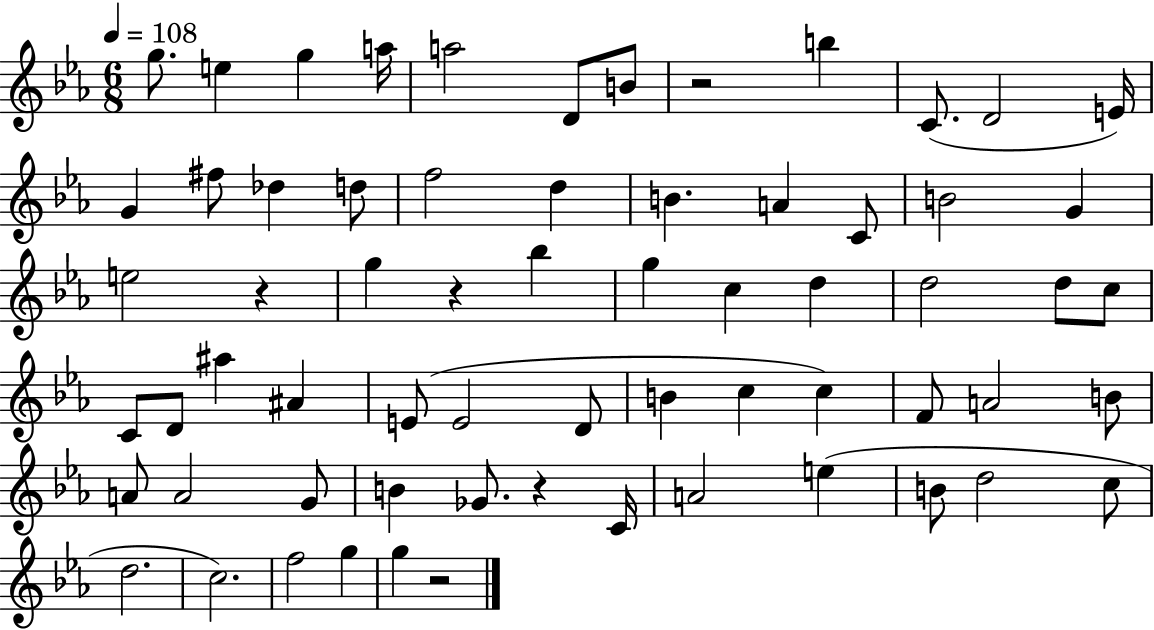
G5/e. E5/q G5/q A5/s A5/h D4/e B4/e R/h B5/q C4/e. D4/h E4/s G4/q F#5/e Db5/q D5/e F5/h D5/q B4/q. A4/q C4/e B4/h G4/q E5/h R/q G5/q R/q Bb5/q G5/q C5/q D5/q D5/h D5/e C5/e C4/e D4/e A#5/q A#4/q E4/e E4/h D4/e B4/q C5/q C5/q F4/e A4/h B4/e A4/e A4/h G4/e B4/q Gb4/e. R/q C4/s A4/h E5/q B4/e D5/h C5/e D5/h. C5/h. F5/h G5/q G5/q R/h